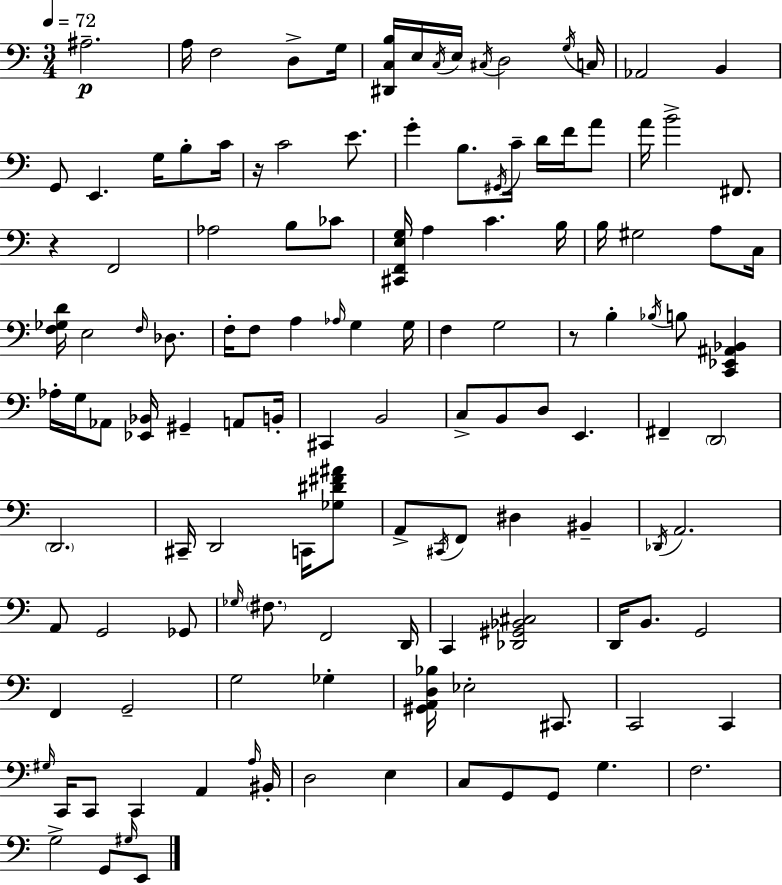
A#3/h. A3/s F3/h D3/e G3/s [D#2,C3,B3]/s E3/s {C3/s} E3/s {C#3/s} D3/h {G3/s} C3/s Ab2/h B2/q G2/e E2/q. G3/s B3/e C4/s R/s C4/h E4/e. G4/q B3/e. {G#2/s} C4/s D4/s F4/s A4/e A4/s B4/h F#2/e. R/q F2/h Ab3/h B3/e Cb4/e [C#2,F2,E3,G3]/s A3/q C4/q. B3/s B3/s G#3/h A3/e C3/s [F3,Gb3,D4]/s E3/h {F3/s} Db3/e. F3/s F3/e A3/q {Ab3/s} G3/q G3/s F3/q G3/h R/e B3/q {Bb3/s} B3/e [C2,Eb2,A#2,Bb2]/q Ab3/s G3/s Ab2/e [Eb2,Bb2]/s G#2/q A2/e B2/s C#2/q B2/h C3/e B2/e D3/e E2/q. F#2/q D2/h D2/h. C#2/s D2/h C2/s [Gb3,D#4,F#4,A#4]/e A2/e {C#2/s} F2/e D#3/q B#2/q {Db2/s} A2/h. A2/e G2/h Gb2/e {Gb3/s} F#3/e. F2/h D2/s C2/q [Db2,G#2,Bb2,C#3]/h D2/s B2/e. G2/h F2/q G2/h G3/h Gb3/q [G#2,A2,D3,Bb3]/s Eb3/h C#2/e. C2/h C2/q {G#3/s} C2/s C2/e C2/q A2/q {A3/s} B#2/s D3/h E3/q C3/e G2/e G2/e G3/q. F3/h. G3/h G2/e {G#3/s} E2/e